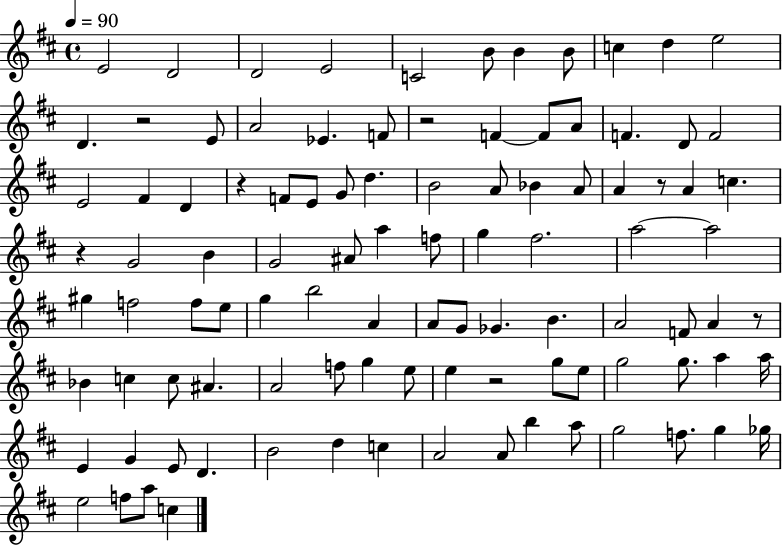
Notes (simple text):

E4/h D4/h D4/h E4/h C4/h B4/e B4/q B4/e C5/q D5/q E5/h D4/q. R/h E4/e A4/h Eb4/q. F4/e R/h F4/q F4/e A4/e F4/q. D4/e F4/h E4/h F#4/q D4/q R/q F4/e E4/e G4/e D5/q. B4/h A4/e Bb4/q A4/e A4/q R/e A4/q C5/q. R/q G4/h B4/q G4/h A#4/e A5/q F5/e G5/q F#5/h. A5/h A5/h G#5/q F5/h F5/e E5/e G5/q B5/h A4/q A4/e G4/e Gb4/q. B4/q. A4/h F4/e A4/q R/e Bb4/q C5/q C5/e A#4/q. A4/h F5/e G5/q E5/e E5/q R/h G5/e E5/e G5/h G5/e. A5/q A5/s E4/q G4/q E4/e D4/q. B4/h D5/q C5/q A4/h A4/e B5/q A5/e G5/h F5/e. G5/q Gb5/s E5/h F5/e A5/e C5/q